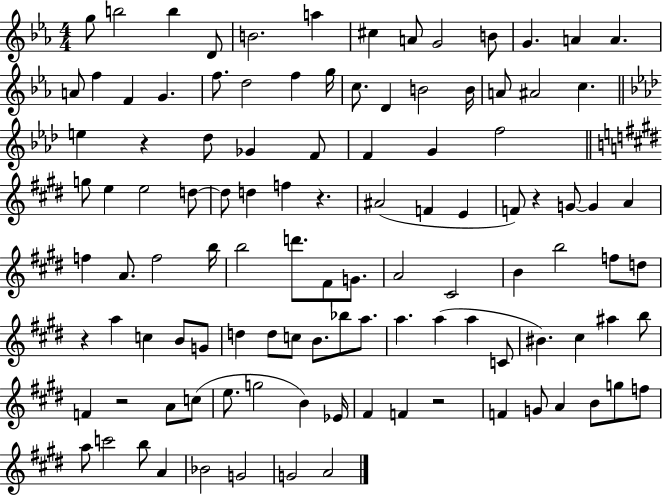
G5/e B5/h B5/q D4/e B4/h. A5/q C#5/q A4/e G4/h B4/e G4/q. A4/q A4/q. A4/e F5/q F4/q G4/q. F5/e. D5/h F5/q G5/s C5/e. D4/q B4/h B4/s A4/e A#4/h C5/q. E5/q R/q Db5/e Gb4/q F4/e F4/q G4/q F5/h G5/e E5/q E5/h D5/e D5/e D5/q F5/q R/q. A#4/h F4/q E4/q F4/e R/q G4/e G4/q A4/q F5/q A4/e. F5/h B5/s B5/h D6/e. F#4/e G4/e. A4/h C#4/h B4/q B5/h F5/e D5/e R/q A5/q C5/q B4/e G4/e D5/q D5/e C5/e B4/e. Bb5/e A5/e. A5/q. A5/q A5/q C4/e B#4/q. C#5/q A#5/q B5/e F4/q R/h A4/e C5/e E5/e. G5/h B4/q Eb4/s F#4/q F4/q R/h F4/q G4/e A4/q B4/e G5/e F5/e A5/e C6/h B5/e A4/q Bb4/h G4/h G4/h A4/h